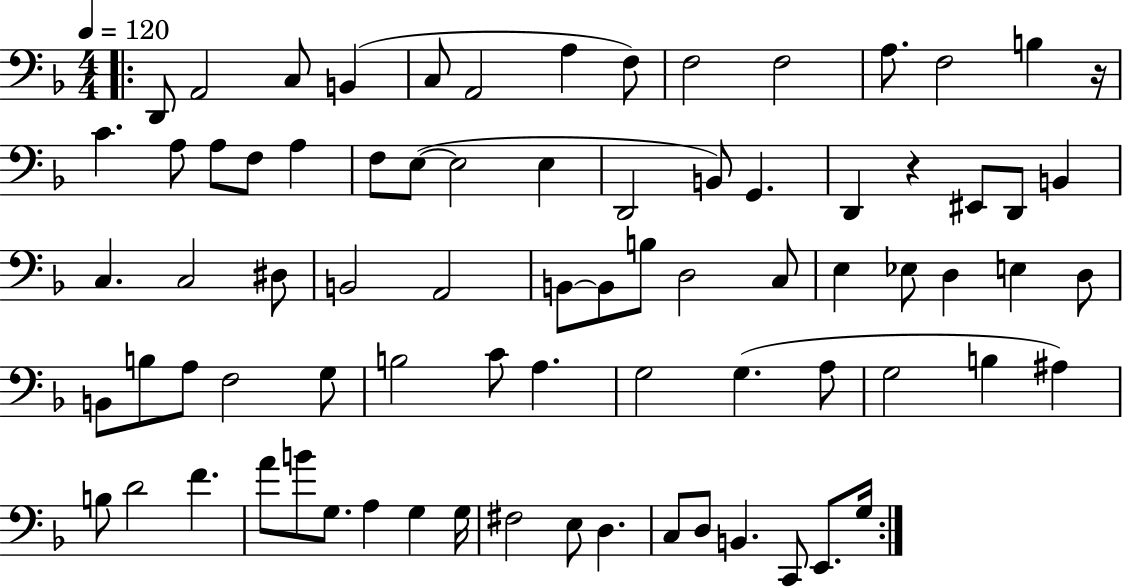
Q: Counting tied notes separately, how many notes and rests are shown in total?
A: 78